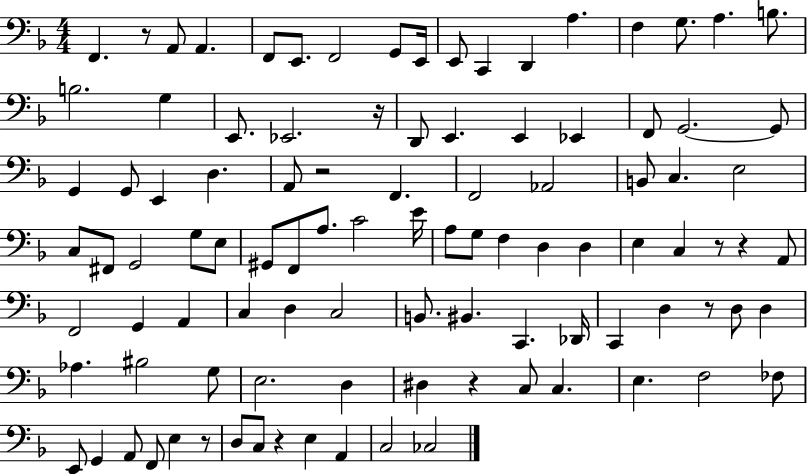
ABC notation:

X:1
T:
M:4/4
L:1/8
K:F clef=bass
F,,3 z A,, A,,3 | F,, E,,3/2 F,,4 G,, E,,/2 | E,, C,,2 D,,2 A,3 | F,2 G,3/2 A,3 =B,3/2 |
=B,6 G,2 | E,,3/2 _E,,6 z/2 | D,, E,,3 E,,2 _E,,2 | F,, G,,6- G,, |
G,,2 G,, E,,2 D,3 | A,, z4 F,,3 | F,,4 _A,,4 | =B,, C,3 E,4 |
C, ^F,, G,,4 G, E, | ^G,, F,, A,3/2 C4 E/2 | A, G, F,2 D,2 D,2 | E,2 C,2 z z2 A,, |
F,,4 G,,2 A,,2 | C,2 D,2 C,4 | =B,,3/2 ^B,,3 C,,3 _D,,/2 | C,,2 D,2 z D, D,2 |
_A,3 ^B,4 G, | E,6 D,2 | ^D,2 z2 C, C,3 | E,3 F,4 _F, |
E,, G,,2 A,, F,, E,2 z | D, C, z2 E,2 A,,2 | C,4 _C,4 |]